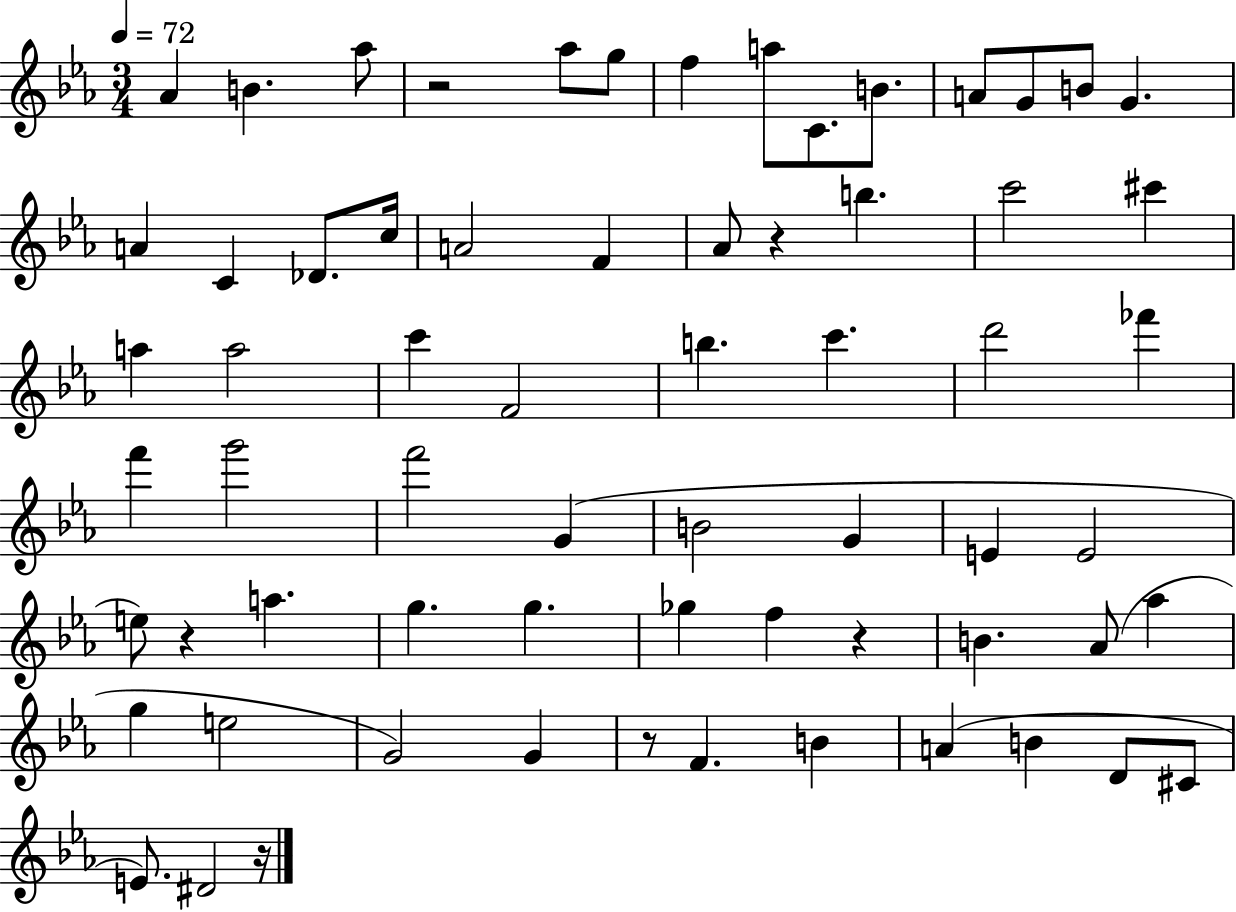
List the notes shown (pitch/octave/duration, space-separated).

Ab4/q B4/q. Ab5/e R/h Ab5/e G5/e F5/q A5/e C4/e. B4/e. A4/e G4/e B4/e G4/q. A4/q C4/q Db4/e. C5/s A4/h F4/q Ab4/e R/q B5/q. C6/h C#6/q A5/q A5/h C6/q F4/h B5/q. C6/q. D6/h Fb6/q F6/q G6/h F6/h G4/q B4/h G4/q E4/q E4/h E5/e R/q A5/q. G5/q. G5/q. Gb5/q F5/q R/q B4/q. Ab4/e Ab5/q G5/q E5/h G4/h G4/q R/e F4/q. B4/q A4/q B4/q D4/e C#4/e E4/e. D#4/h R/s